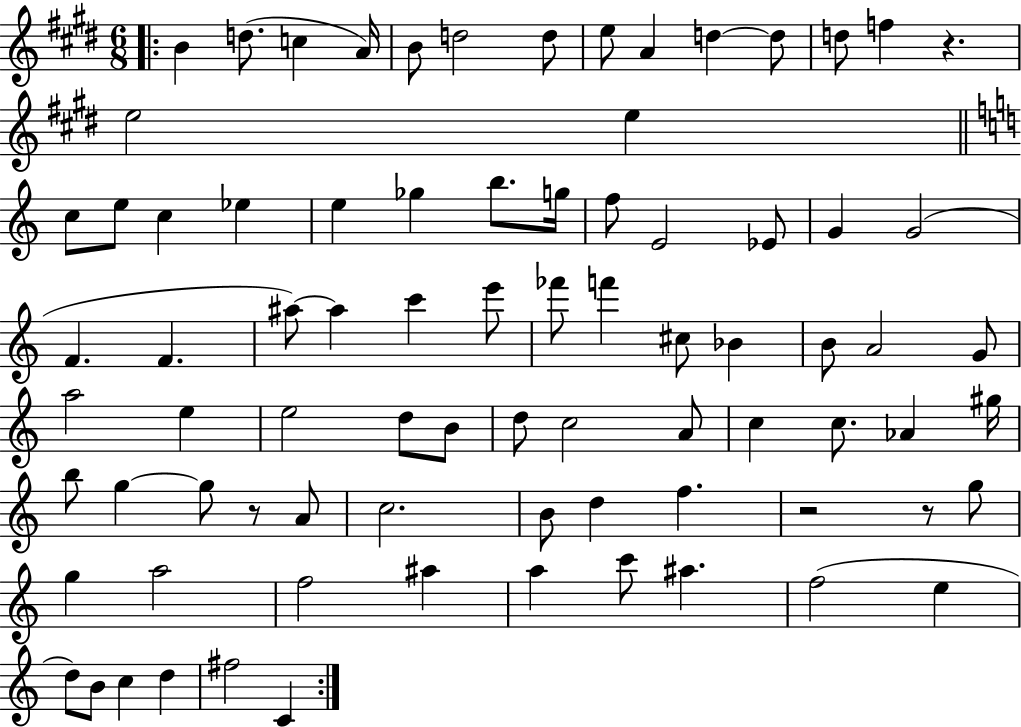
{
  \clef treble
  \numericTimeSignature
  \time 6/8
  \key e \major
  \repeat volta 2 { \bar ".|:" b'4 d''8.( c''4 a'16) | b'8 d''2 d''8 | e''8 a'4 d''4~ d''8 | d''8 f''4 r4. | \break e''2 e''4 | \bar "||" \break \key c \major c''8 e''8 c''4 ees''4 | e''4 ges''4 b''8. g''16 | f''8 e'2 ees'8 | g'4 g'2( | \break f'4. f'4. | ais''8~) ais''4 c'''4 e'''8 | fes'''8 f'''4 cis''8 bes'4 | b'8 a'2 g'8 | \break a''2 e''4 | e''2 d''8 b'8 | d''8 c''2 a'8 | c''4 c''8. aes'4 gis''16 | \break b''8 g''4~ g''8 r8 a'8 | c''2. | b'8 d''4 f''4. | r2 r8 g''8 | \break g''4 a''2 | f''2 ais''4 | a''4 c'''8 ais''4. | f''2( e''4 | \break d''8) b'8 c''4 d''4 | fis''2 c'4 | }
}